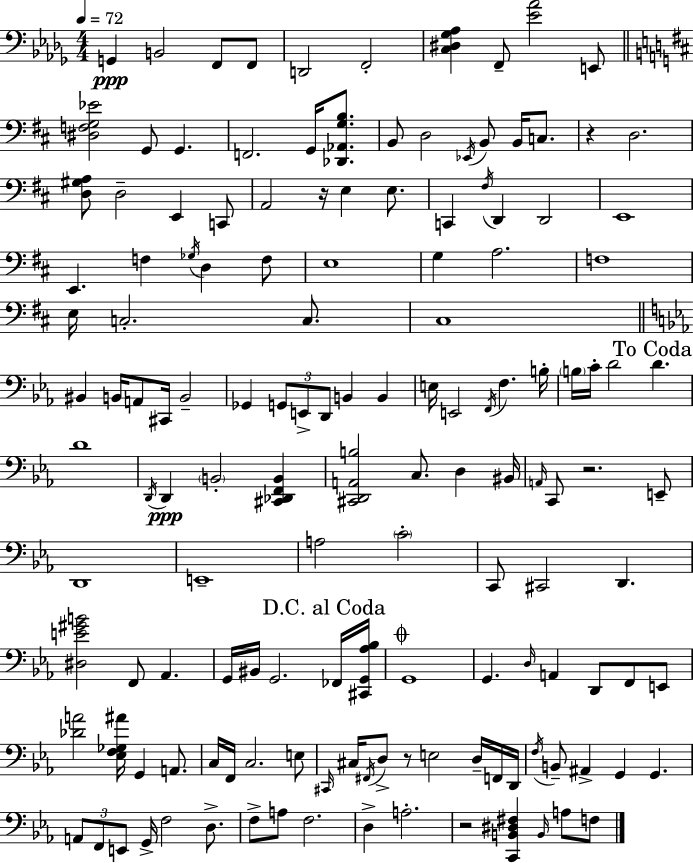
G2/q B2/h F2/e F2/e D2/h F2/h [C3,D#3,Gb3,Ab3]/q F2/e [Eb4,Ab4]/h E2/e [D#3,F3,G3,Eb4]/h G2/e G2/q. F2/h. G2/s [Db2,Ab2,G3,B3]/e. B2/e D3/h {Eb2/s} B2/e B2/s C3/e. R/q D3/h. [D3,G#3,A3]/e D3/h E2/q C2/e A2/h R/s E3/q E3/e. C2/q {F#3/s} D2/q D2/h E2/w E2/q. F3/q {Gb3/s} D3/q F3/e E3/w G3/q A3/h. F3/w E3/s C3/h. C3/e. C#3/w B#2/q B2/s A2/e C#2/s B2/h Gb2/q 3(G2/e E2/e D2/e) B2/q B2/q E3/s E2/h {F2/s} F3/q. B3/s B3/s C4/s D4/h D4/q. D4/w {D2/s} D2/q B2/h [C#2,Db2,F2,B2]/q [C#2,D2,A2,B3]/h C3/e. D3/q B#2/s {A2/s} C2/e R/h. E2/e D2/w E2/w A3/h C4/h C2/e C#2/h D2/q. [D#3,E4,G#4,B4]/h F2/e Ab2/q. G2/s B#2/s G2/h. Fb2/s [C#2,G2,Ab3,Bb3]/s G2/w G2/q. {D3/s} A2/q D2/e F2/e E2/e [Db4,A4]/h [Eb3,F3,Gb3,A#4]/s G2/q A2/e. C3/s F2/s C3/h. E3/e {C#2/s} C#3/s {F#2/s} D3/e R/e E3/h D3/s F2/s D2/s {F3/s} B2/e A#2/q G2/q G2/q. 3(A2/e F2/e E2/e) G2/s F3/h D3/e. F3/e A3/e F3/h. D3/q A3/h. R/h [C2,B2,D#3,F#3]/q {B2/s} A3/e F3/e